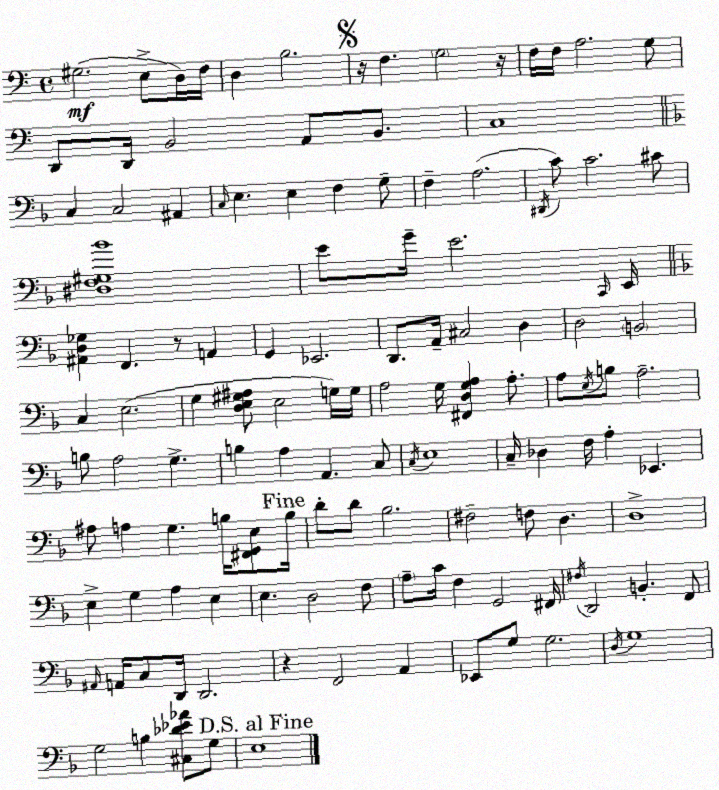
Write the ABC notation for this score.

X:1
T:
M:C
L:1/8
K:C clef=bass
(!mf!^G,6 !accent!E, D,/2) F,/2 | D,2 B,6 !segno!| z/2 F,3 G,4 z/2 | F,/2 F,/2 A,6 G, |
D,, D,,/2 B,,4 A,, B,,3/2 | C,8 ||
K:F clef=bass
C,2 C,4 ^A,,2 | {C,/2} E,3 E,2 F,2 !tenuto!G, | !tenuto!F,2 (A,6 | {/^D,,/2} C) C6 ^C |
[^D,F,^G,B]8 | E !tenuto!G/2 E6 {C,,/2} E,,/2 ||
K:Dm clef=bass
[^A,,D,_G,]2 F,,3 z =A,,2 | G,,2 _E,,6 | D,,3/2 !tenuto!A,,/2 ^C,4 D,2 | D,4 =B,,4 |
C,2 (E,6 | G,2 [D,E,^G,^A,] E,4 =G,/2) =G,/2 | A,4 G,/2 [^F,,D,G,A,]2 .A,3/2 | A, {/E,/2} =B, !tenuto!A,6 |
=B, A,4 !accent!G,3 | =B,2 A,2 A,,3 C, | {/C,/2} E,8 | !tenuto!C,/2 _D,2 F,/2 .A,2 _E,,3 |
^A, =A,2 G,3 =B,/2 [^F,,G,,E,] =B,/2 "^Fine"| .D D B,6 | !tenuto!^F,4 =F, D,3 | !accent!D,8 |
!accent!E,2 G,2 A,2 E,2 | E,3 D,4 F, | !tenuto!A, C/2 F,2 G,,4 ^F,,/2 | {/^F,/2} D,,4 .=B,,3 =F,, |
{^A,,/2} =A,,/2 C, D,,/2 D,,6 | z2 F,,4 A,,2 | _E,, G, G,6 | {/D,/2} G,8 |
G,4 =B,2 [^C,_D_E_A] G, | E,8 "^D.S. al Fine"|]